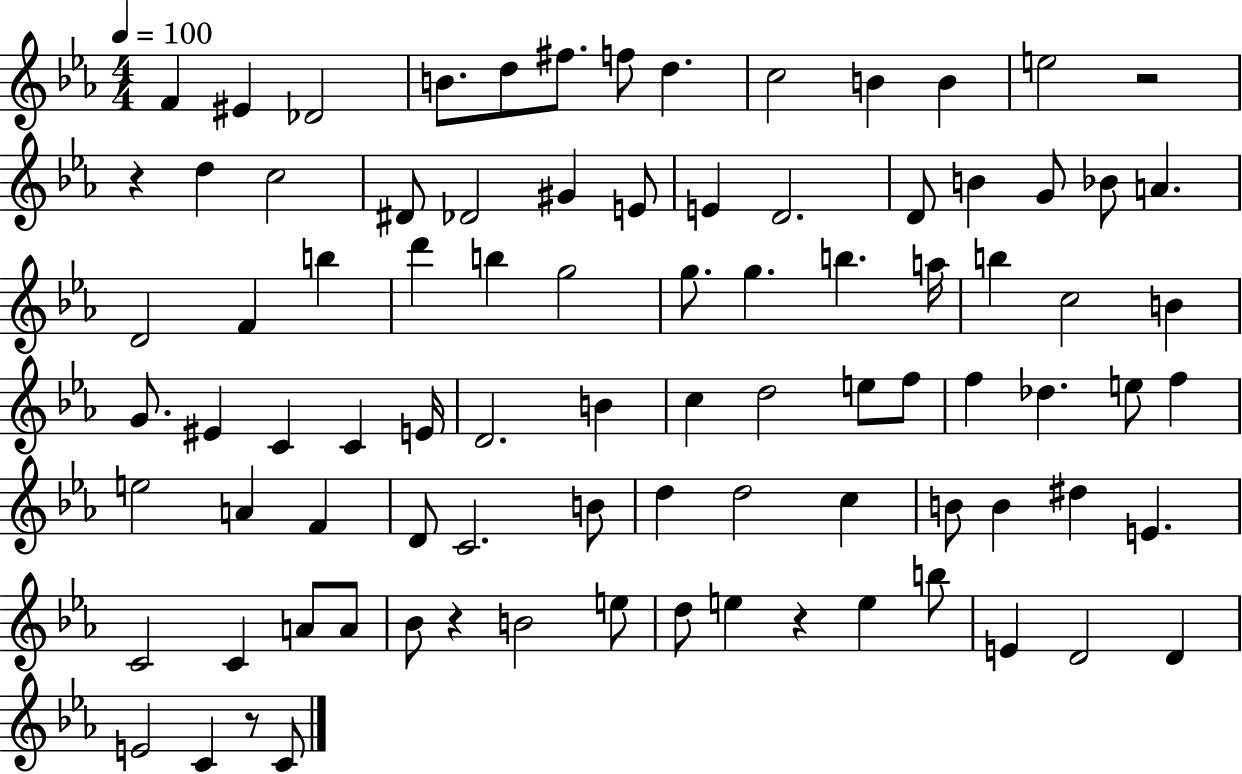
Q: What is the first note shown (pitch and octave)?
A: F4